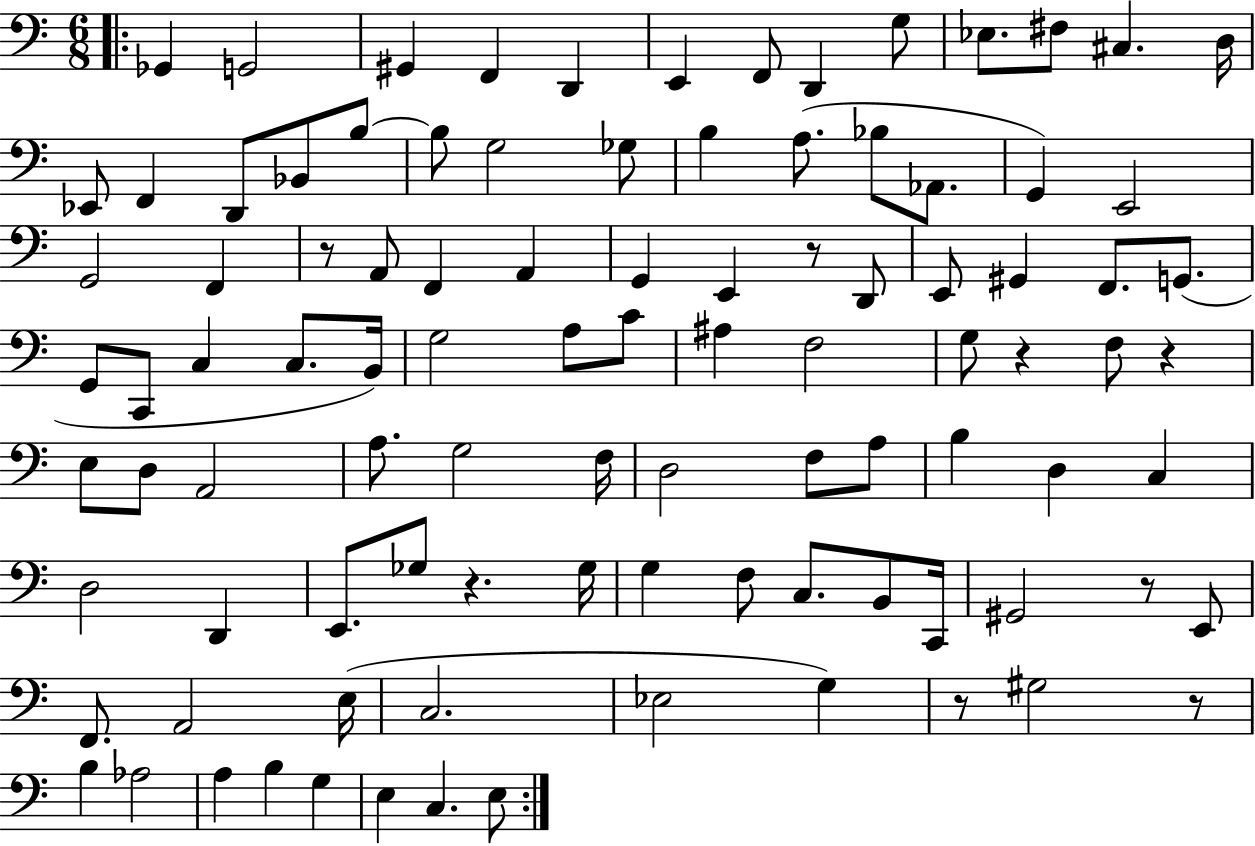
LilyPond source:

{
  \clef bass
  \numericTimeSignature
  \time 6/8
  \key c \major
  \repeat volta 2 { \bar ".|:" ges,4 g,2 | gis,4 f,4 d,4 | e,4 f,8 d,4 g8 | ees8. fis8 cis4. d16 | \break ees,8 f,4 d,8 bes,8 b8~ | b8 g2 ges8 | b4 a8.( bes8 aes,8. | g,4) e,2 | \break g,2 f,4 | r8 a,8 f,4 a,4 | g,4 e,4 r8 d,8 | e,8 gis,4 f,8. g,8.( | \break g,8 c,8 c4 c8. b,16) | g2 a8 c'8 | ais4 f2 | g8 r4 f8 r4 | \break e8 d8 a,2 | a8. g2 f16 | d2 f8 a8 | b4 d4 c4 | \break d2 d,4 | e,8. ges8 r4. ges16 | g4 f8 c8. b,8 c,16 | gis,2 r8 e,8 | \break f,8. a,2 e16( | c2. | ees2 g4) | r8 gis2 r8 | \break b4 aes2 | a4 b4 g4 | e4 c4. e8 | }
}